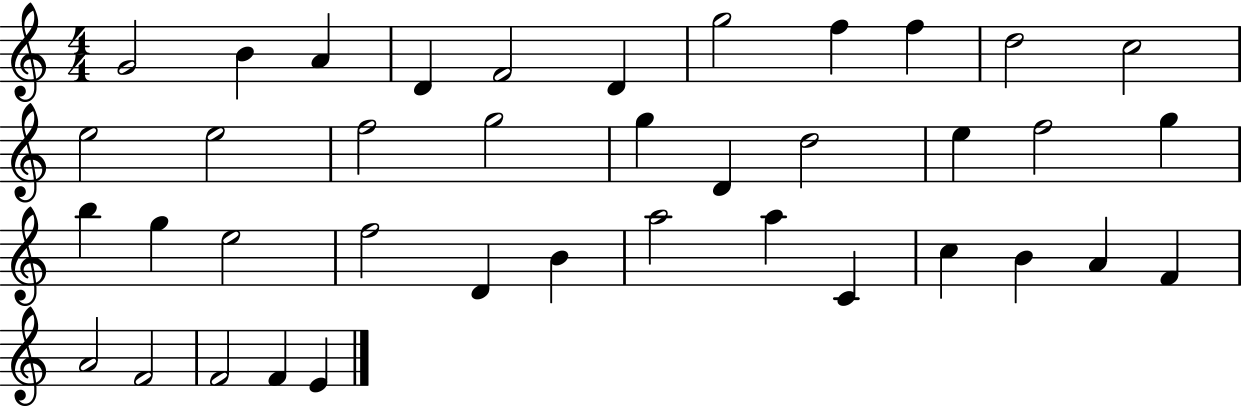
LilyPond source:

{
  \clef treble
  \numericTimeSignature
  \time 4/4
  \key c \major
  g'2 b'4 a'4 | d'4 f'2 d'4 | g''2 f''4 f''4 | d''2 c''2 | \break e''2 e''2 | f''2 g''2 | g''4 d'4 d''2 | e''4 f''2 g''4 | \break b''4 g''4 e''2 | f''2 d'4 b'4 | a''2 a''4 c'4 | c''4 b'4 a'4 f'4 | \break a'2 f'2 | f'2 f'4 e'4 | \bar "|."
}